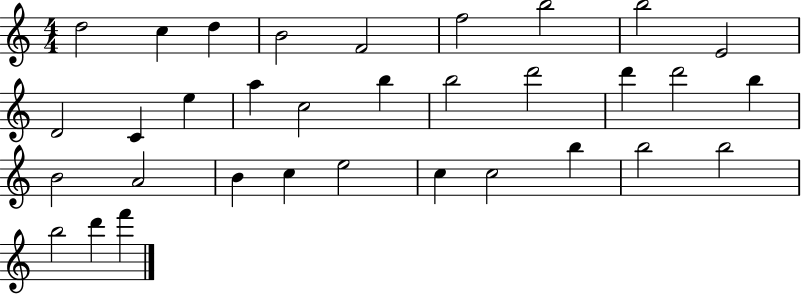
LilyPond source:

{
  \clef treble
  \numericTimeSignature
  \time 4/4
  \key c \major
  d''2 c''4 d''4 | b'2 f'2 | f''2 b''2 | b''2 e'2 | \break d'2 c'4 e''4 | a''4 c''2 b''4 | b''2 d'''2 | d'''4 d'''2 b''4 | \break b'2 a'2 | b'4 c''4 e''2 | c''4 c''2 b''4 | b''2 b''2 | \break b''2 d'''4 f'''4 | \bar "|."
}